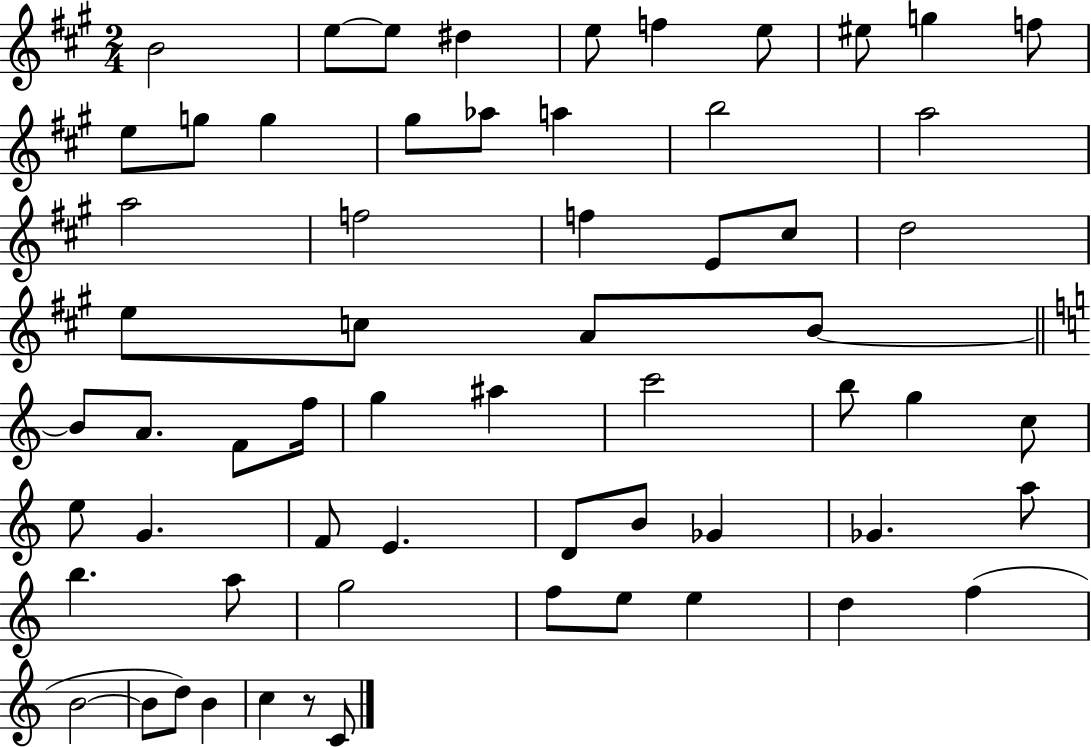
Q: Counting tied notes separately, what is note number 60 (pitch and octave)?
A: C5